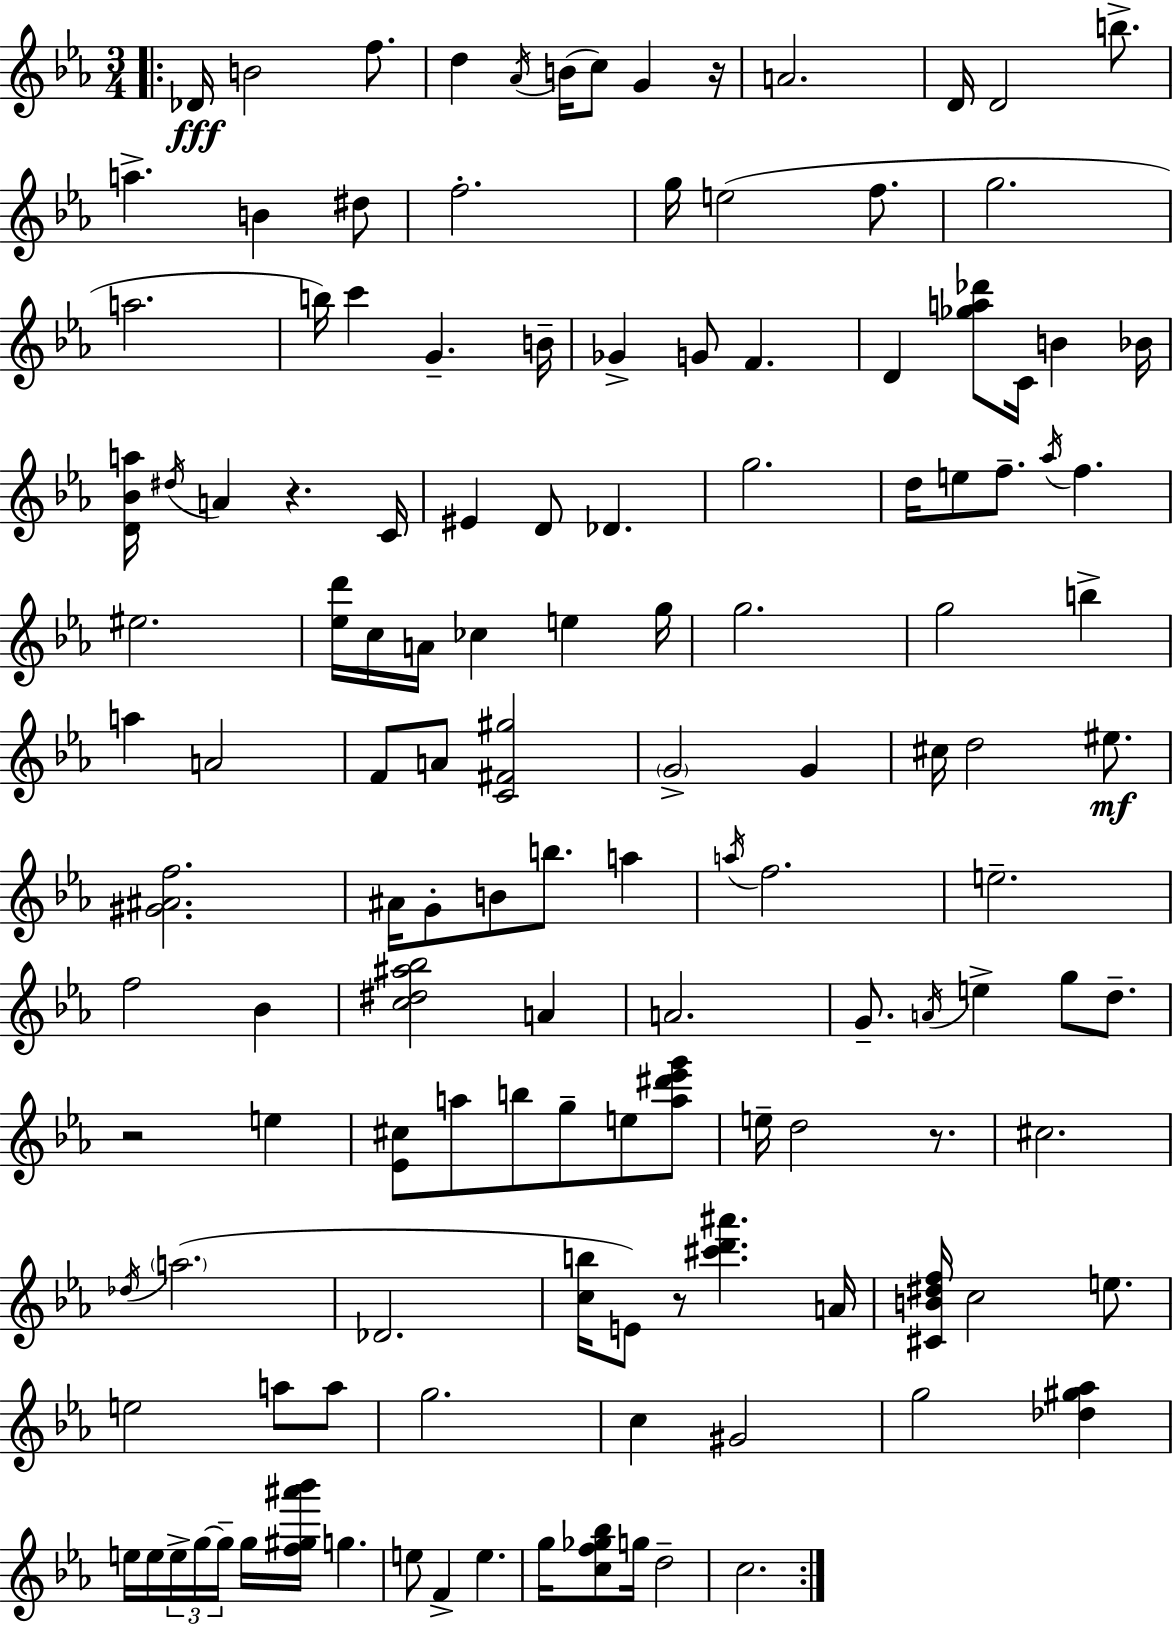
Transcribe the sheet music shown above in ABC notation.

X:1
T:
M:3/4
L:1/8
K:Cm
|: !fff!_D/2 =B4 f3/2 | d2 {/A/2} (=B/2 c) G2 z/2 | =A6 | D/2 D4 !accent!=b3/2 |
!accent!=a3 =B2 ^d | .f6 | g/2 (=e4 f3/2 | g6 |
=a6 | =b/2) c'2 !tenuto!G3 !tenuto!=B/2 | !accent!_G2 =G F3 | D2 [_g=a_d'] C/2 =B2 _B/2 |
[DB=a]/2 {/^d/2} =A2 z3 C/2 | ^E2 D _D3 | g6 | d/2 =e !tenuto!f3/2 {/a/2} f3 |
^e6 | [ed']/2 c/2 =A/2 _c2 =e2 g/2 | g6 | g4 !accent!=b2 |
=a2 =A4 | F =A [C^F^g]4 | !accent!G4 G2 | ^c/2 d4 !mf!^e3/2 |
[^G^Af]6 | ^A/2 .G =B =b3/2 =a2 | {/=a/2} f6 | !tenuto!=e6 |
f4 B2 | [c^d^ab]4 =A2 | =A6 | !tenuto!G3/2 {/=A/2} !accent!=e2 g !tenuto!d3/2 |
z4 =e2 | [E^c] =a =b !tenuto!g =e [=a^d'_e'g'] | !tenuto!=e/2 d4 z3/2 | ^c6 |
{/_d/2} (=a6 | _D6 | [c=b]/2 =E) z [^c'd'^a']3 =A/2 | [^C=B^df]/2 =c4 =e3/2 |
=e4 =a =a | g6 | c2 ^G4 | g4 [_d^ga]2 |
=e/2 =e/2 (3!accent!=e/2 g/2- !tenuto!g/2 g/2 [f^g^a'b']/2 =g3 | =e !accent!F2 =e3 | g/2 [cf_gb] =g/2 !tenuto!d4 | c6 :|